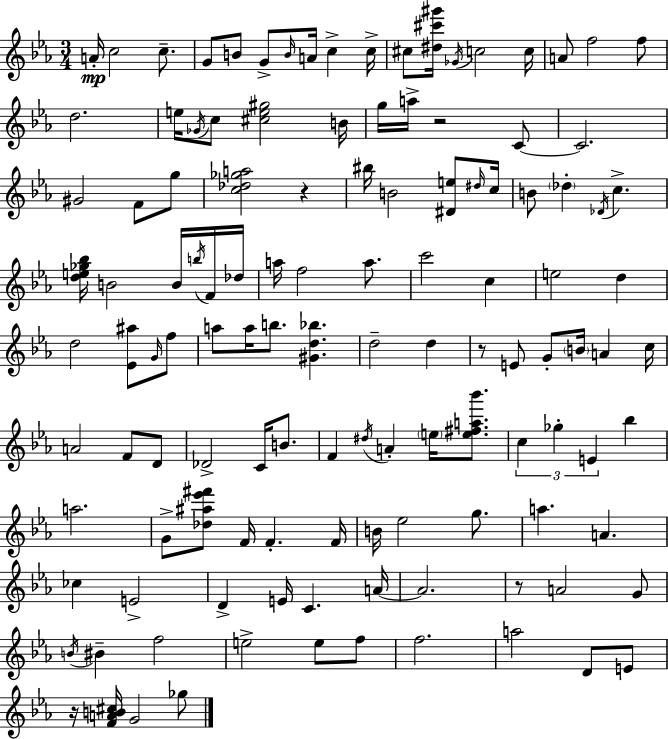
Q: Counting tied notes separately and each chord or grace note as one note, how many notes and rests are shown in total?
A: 122